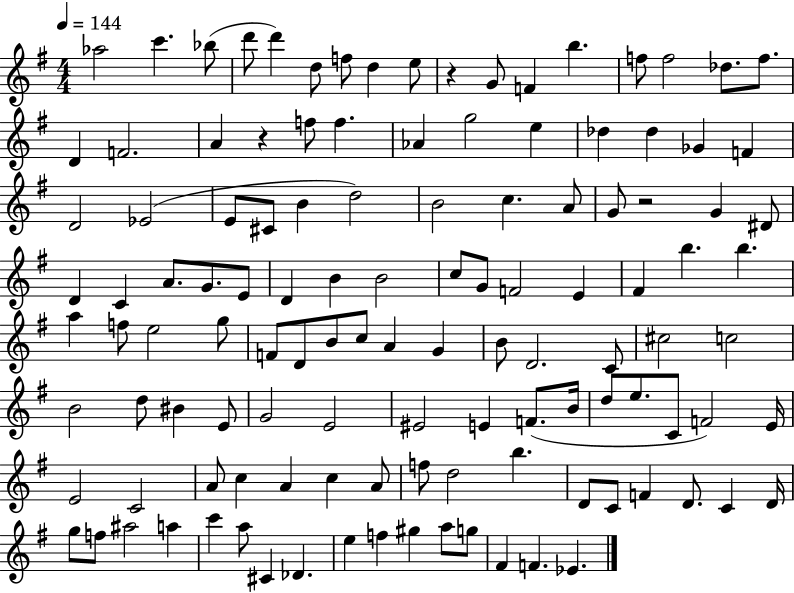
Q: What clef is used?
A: treble